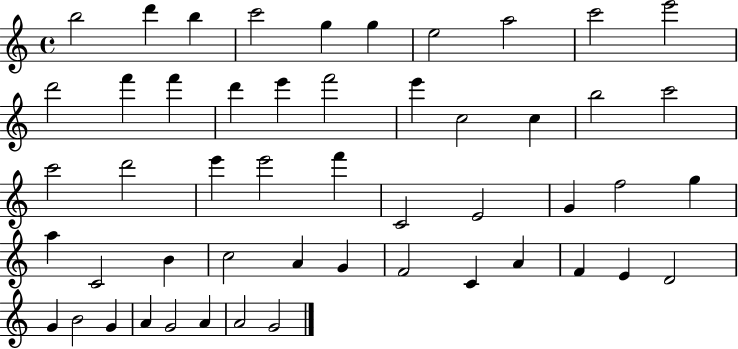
B5/h D6/q B5/q C6/h G5/q G5/q E5/h A5/h C6/h E6/h D6/h F6/q F6/q D6/q E6/q F6/h E6/q C5/h C5/q B5/h C6/h C6/h D6/h E6/q E6/h F6/q C4/h E4/h G4/q F5/h G5/q A5/q C4/h B4/q C5/h A4/q G4/q F4/h C4/q A4/q F4/q E4/q D4/h G4/q B4/h G4/q A4/q G4/h A4/q A4/h G4/h